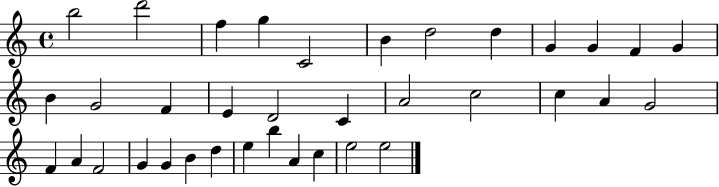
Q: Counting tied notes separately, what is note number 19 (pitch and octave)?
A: A4